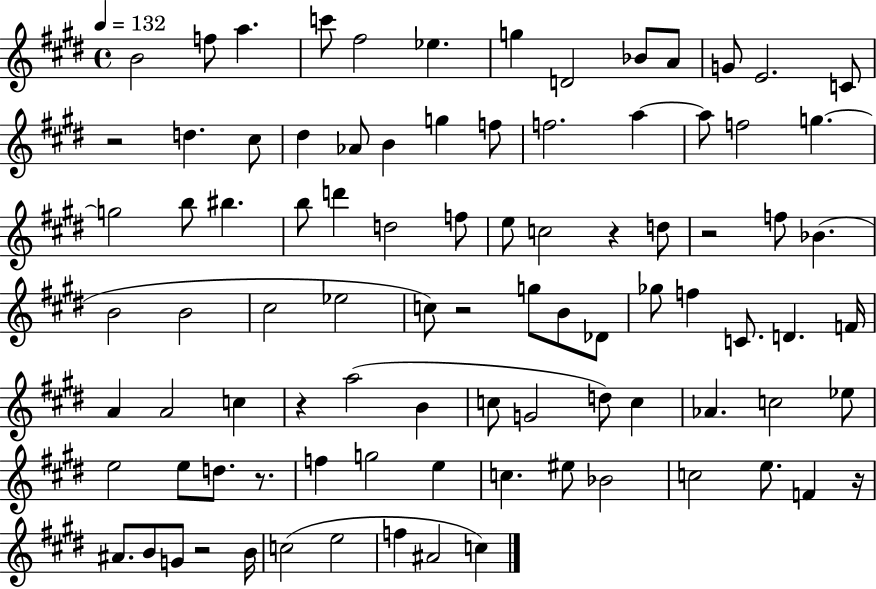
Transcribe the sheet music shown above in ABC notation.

X:1
T:
M:C
L:1/8
Q:1/4=132
K:E
B4 =f a3 | =c' f4 _e3 | =g2 =D4 _B A | =G E6 =C |
z4 =d3 c | d2 _A B2 =g2 =f | =f6 a2- | a =f4 =g3- |
=g4 b ^b3 | b =d'2 =d4 =f | e =c4 z2 =d | z4 =f (_B3 |
B4 B4 | c4 _e4 | =c) z4 =g B _D | _g =f2 =C3/2 =D3 =F/2 |
A2 A4 =c2 | z2 (a4 B2 | =c =G4 =d) =c2 | _A3 =c4 _e |
e4 e =d3/2 z3/2 | =f2 =g4 e2 | =c3 ^e _B4 | =c4 e3/2 =F2 z/2 |
^A3/2 B =G z4 B/2 | (=c4 e4 | =f2 ^A4 =c2) |]